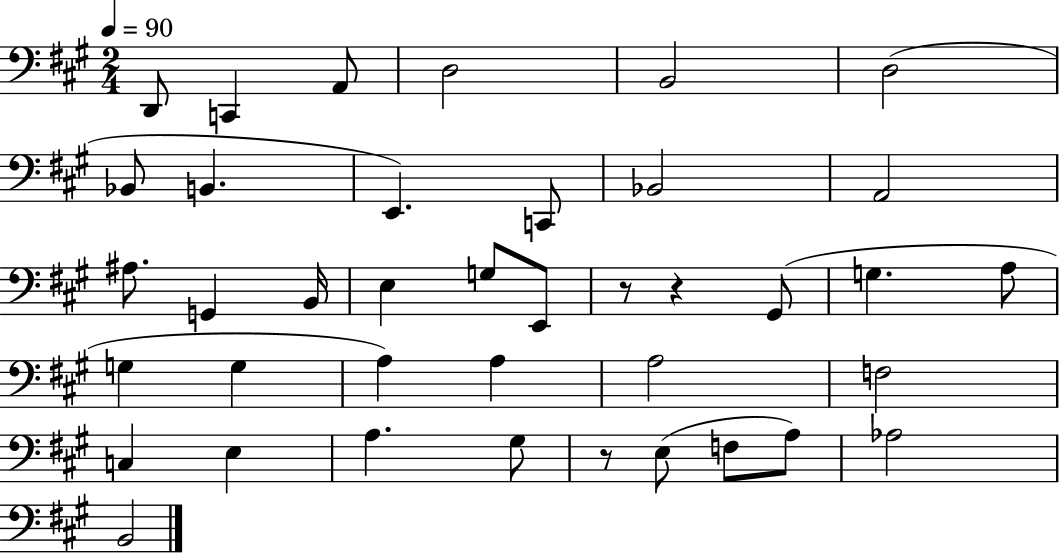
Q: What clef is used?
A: bass